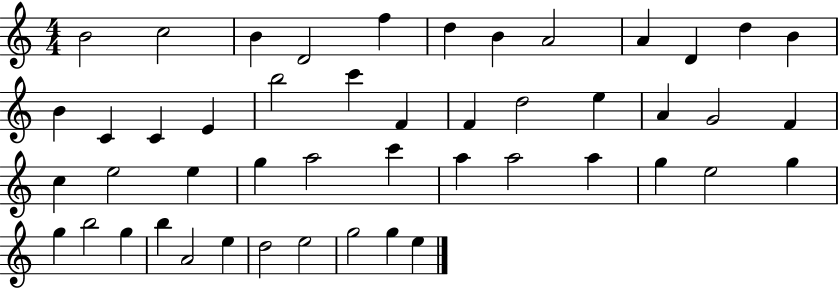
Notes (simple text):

B4/h C5/h B4/q D4/h F5/q D5/q B4/q A4/h A4/q D4/q D5/q B4/q B4/q C4/q C4/q E4/q B5/h C6/q F4/q F4/q D5/h E5/q A4/q G4/h F4/q C5/q E5/h E5/q G5/q A5/h C6/q A5/q A5/h A5/q G5/q E5/h G5/q G5/q B5/h G5/q B5/q A4/h E5/q D5/h E5/h G5/h G5/q E5/q